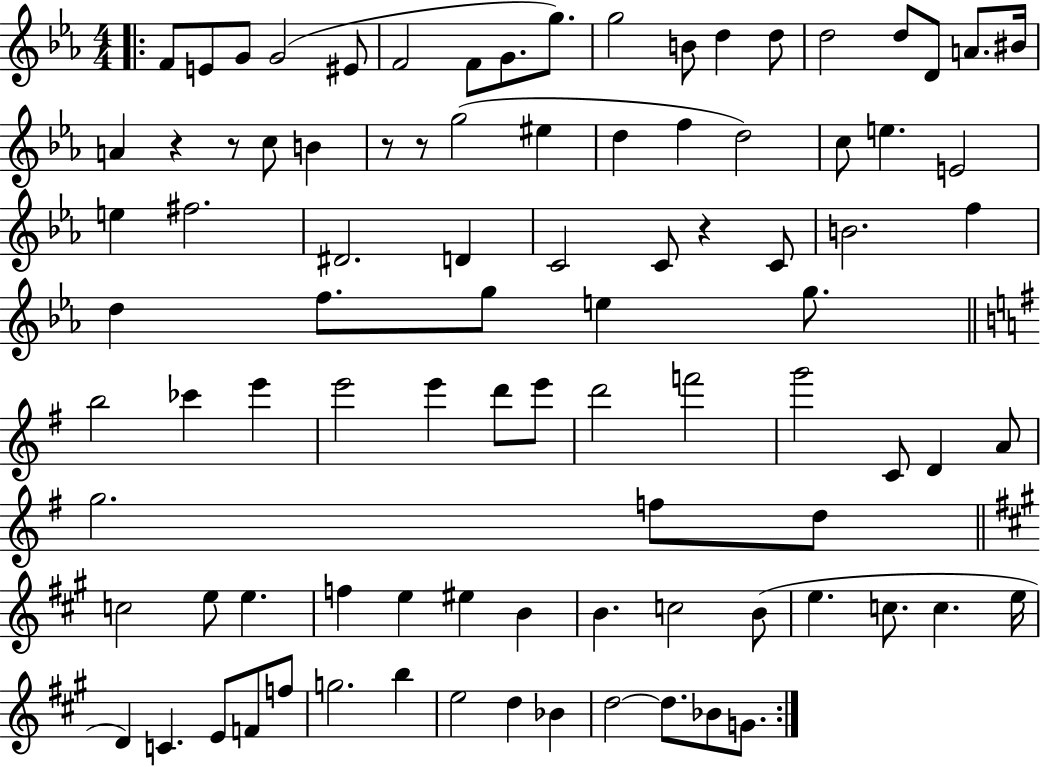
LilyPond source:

{
  \clef treble
  \numericTimeSignature
  \time 4/4
  \key ees \major
  \repeat volta 2 { \bar ".|:" f'8 e'8 g'8 g'2( eis'8 | f'2 f'8 g'8. g''8.) | g''2 b'8 d''4 d''8 | d''2 d''8 d'8 a'8. bis'16 | \break a'4 r4 r8 c''8 b'4 | r8 r8 g''2( eis''4 | d''4 f''4 d''2) | c''8 e''4. e'2 | \break e''4 fis''2. | dis'2. d'4 | c'2 c'8 r4 c'8 | b'2. f''4 | \break d''4 f''8. g''8 e''4 g''8. | \bar "||" \break \key e \minor b''2 ces'''4 e'''4 | e'''2 e'''4 d'''8 e'''8 | d'''2 f'''2 | g'''2 c'8 d'4 a'8 | \break g''2. f''8 d''8 | \bar "||" \break \key a \major c''2 e''8 e''4. | f''4 e''4 eis''4 b'4 | b'4. c''2 b'8( | e''4. c''8. c''4. e''16 | \break d'4) c'4. e'8 f'8 f''8 | g''2. b''4 | e''2 d''4 bes'4 | d''2~ d''8. bes'8 g'8. | \break }
}